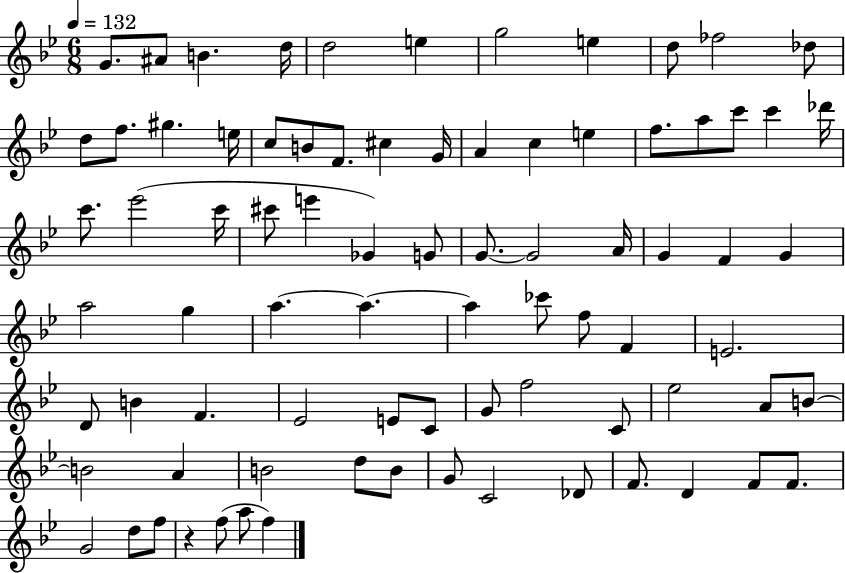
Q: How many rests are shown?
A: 1